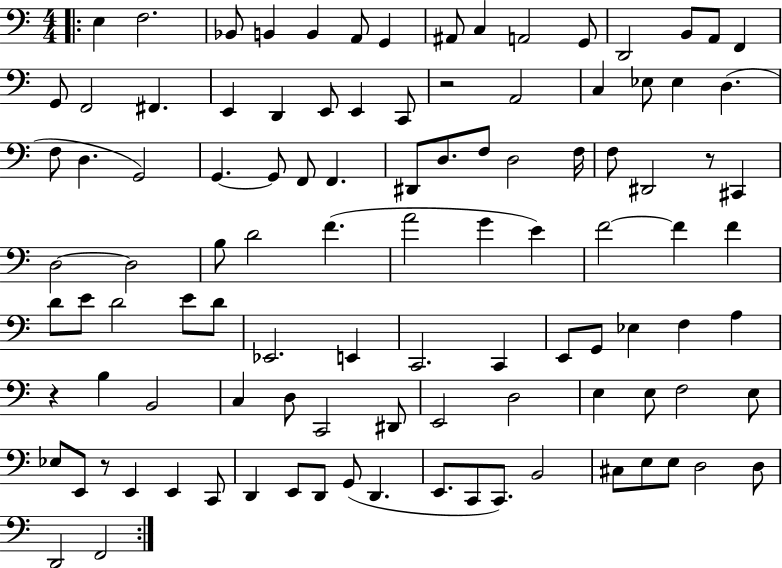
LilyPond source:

{
  \clef bass
  \numericTimeSignature
  \time 4/4
  \key c \major
  \repeat volta 2 { \bar ".|:" e4 f2. | bes,8 b,4 b,4 a,8 g,4 | ais,8 c4 a,2 g,8 | d,2 b,8 a,8 f,4 | \break g,8 f,2 fis,4. | e,4 d,4 e,8 e,4 c,8 | r2 a,2 | c4 ees8 ees4 d4.( | \break f8 d4. g,2) | g,4.~ g,8 f,8 f,4. | dis,8 d8. f8 d2 f16 | f8 dis,2 r8 cis,4 | \break d2~ d2 | b8 d'2 f'4.( | a'2 g'4 e'4) | f'2~ f'4 f'4 | \break d'8 e'8 d'2 e'8 d'8 | ees,2. e,4 | c,2. c,4 | e,8 g,8 ees4 f4 a4 | \break r4 b4 b,2 | c4 d8 c,2 dis,8 | e,2 d2 | e4 e8 f2 e8 | \break ees8 e,8 r8 e,4 e,4 c,8 | d,4 e,8 d,8 g,8( d,4. | e,8. c,8 c,8.) b,2 | cis8 e8 e8 d2 d8 | \break d,2 f,2 | }
}